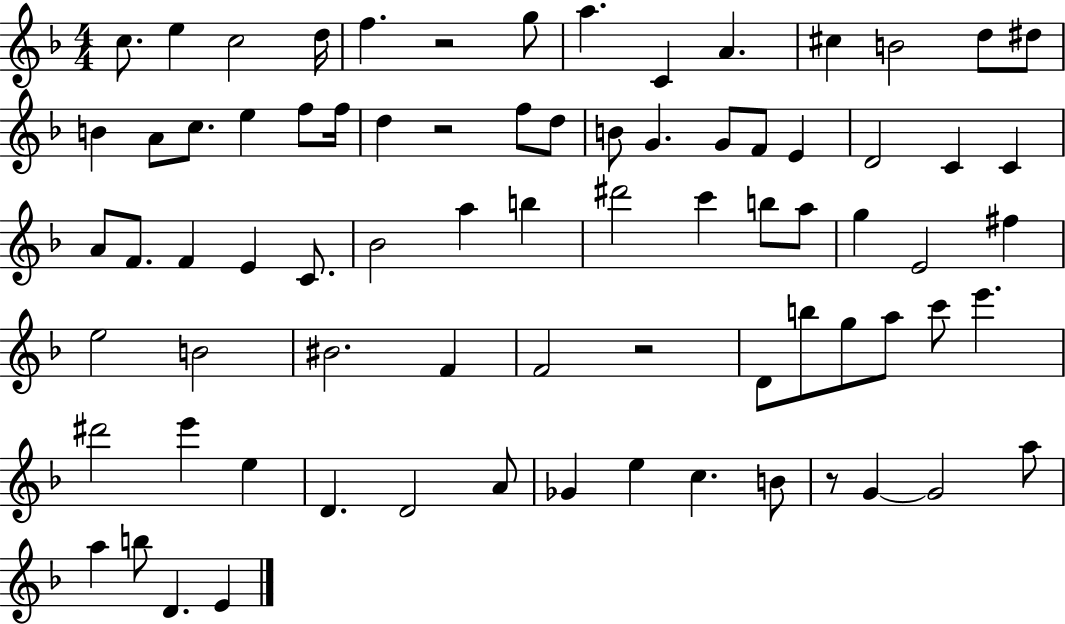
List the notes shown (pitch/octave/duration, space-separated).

C5/e. E5/q C5/h D5/s F5/q. R/h G5/e A5/q. C4/q A4/q. C#5/q B4/h D5/e D#5/e B4/q A4/e C5/e. E5/q F5/e F5/s D5/q R/h F5/e D5/e B4/e G4/q. G4/e F4/e E4/q D4/h C4/q C4/q A4/e F4/e. F4/q E4/q C4/e. Bb4/h A5/q B5/q D#6/h C6/q B5/e A5/e G5/q E4/h F#5/q E5/h B4/h B#4/h. F4/q F4/h R/h D4/e B5/e G5/e A5/e C6/e E6/q. D#6/h E6/q E5/q D4/q. D4/h A4/e Gb4/q E5/q C5/q. B4/e R/e G4/q G4/h A5/e A5/q B5/e D4/q. E4/q